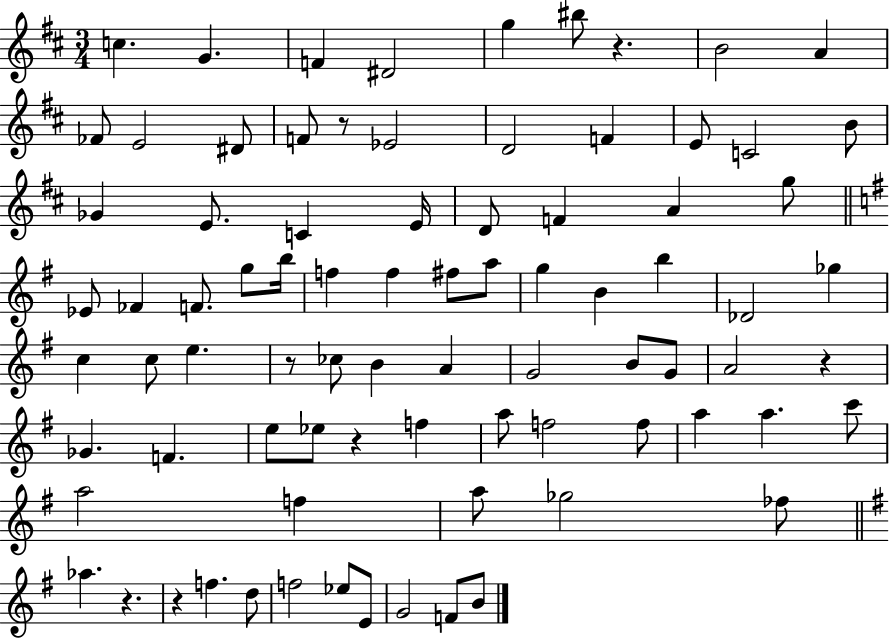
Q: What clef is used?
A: treble